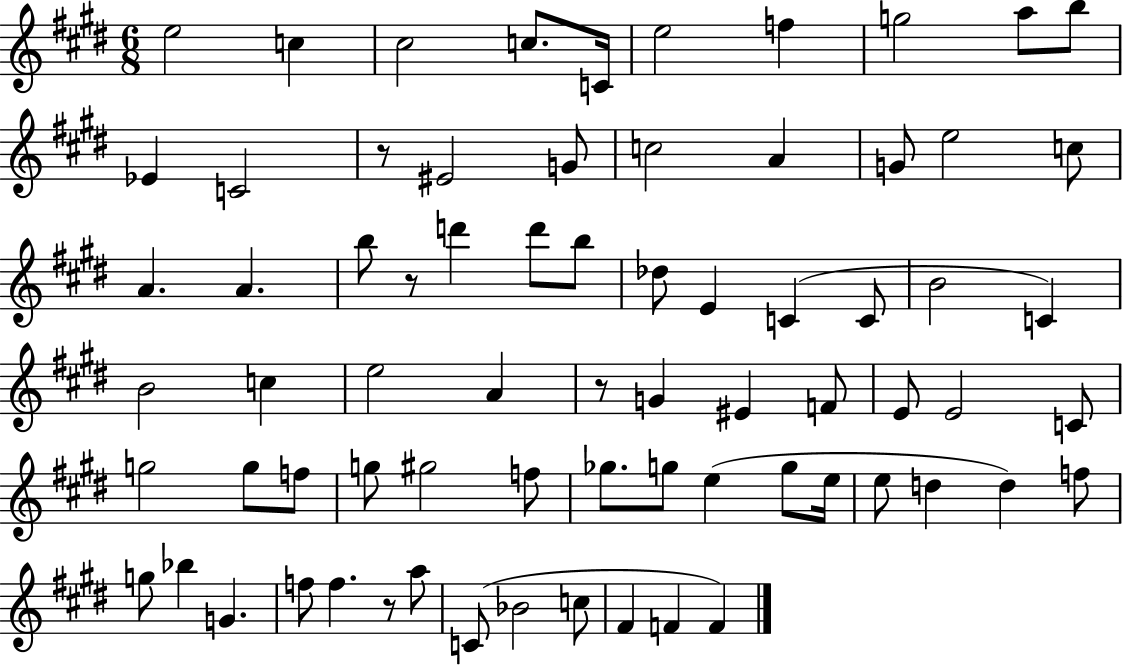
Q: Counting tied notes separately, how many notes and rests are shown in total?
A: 72